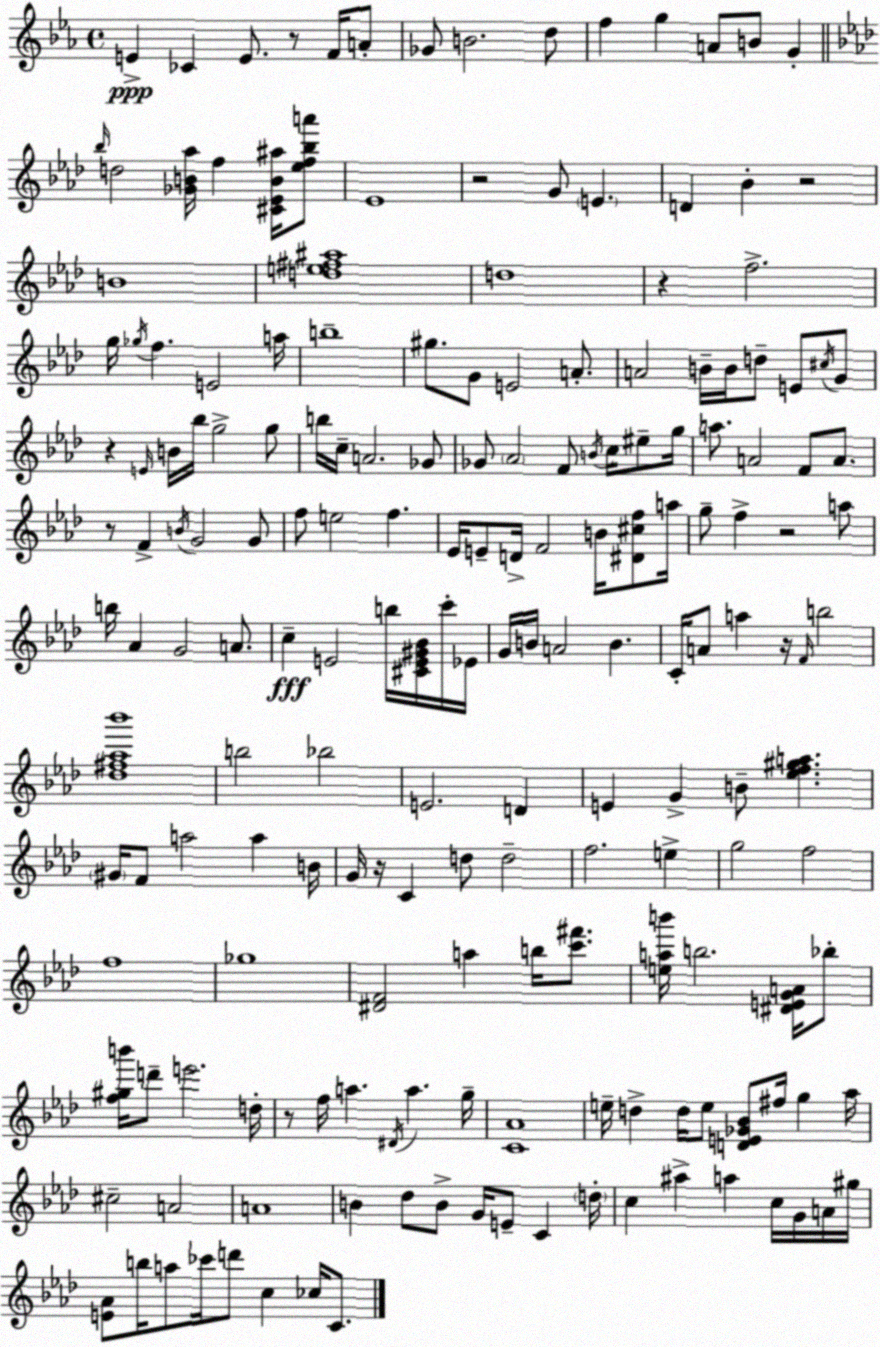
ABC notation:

X:1
T:
M:C
L:1/8
K:Eb
!ppp!!accent!=E2 _C2 =E3/2 z F/2 .=A | _G =B6 d | f2 g2 =A =B .G2 ||
K:Fm
{b/2} =d4 [_G=Ba]/2 f2 [^CE=B^a]/2 [ef_b=a'] | E8 | z4 G =E3 | =D2 .B2 z4 |
=B8 | [=d=e^f^a]8 | =d8 | z2 !accent!f6 |
g/2 {/_g/2} f3 =E4 =a/2 | !tenuto!=b8 | ^g3/2 =G =E4 .=A3/2 | =A4 !tenuto!=B/2 =B/2 !tenuto!=d =E {/^c/2} G |
z2 {=E/2} =B/2 _b/2 !accent!g4 g | =b/2 !tenuto!c/2 =A6 _G | _G A4 F {/=B/2} c/2 !tenuto!^e =g/2 | =a3/2 =A4 F =A3/2 |
z !accent!F2 {/=B/2} G4 G | f =e4 f3 | E/2 !tenuto!=E !accent!=D/2 F4 =B/2 [^D^cf] =a/2 | !tenuto!g !accent!f2 z4 =a |
=b/2 A2 G4 =A3/2 | !fff!!tenuto!c2 =E4 =b/2 [^C=E^G_B]/2 .=c'/2 _E/2 | G/2 =B/2 =A4 =B3 | .C/2 =A =a2 z/2 {F/2} =b4 |
[d^fab']8 | =b4 _b4 | =E6 =D2 | =E2 !accent!G2 !tenuto!=B [_ef^g=a]3 |
^G/2 F =a4 =a2 =B/2 | G/2 z/2 C2 =d !tenuto!=d4 | f6 !accent!=e2 | g4 f4 |
f8 | _g8 | [^DF]4 =a2 =b/2 [c'^f']3/2 | [=e=a=b']/2 =b6 [^D=EG=A]/2 ._b |
[f^g=b']/2 !tenuto!=d' =e'6 .=d/2 | z f/2 =a3 {/^D/2} =a3 !tenuto!g/2 | [CA]8 | !tenuto!=e/2 !accent!=d2 =d/2 =e [=D=E_GB] ^f/2 =g2 a/2 |
!tenuto!^c4 =A4 | =A8 | =B2 d !accent!=B G/2 !tenuto!=E C2 .=d/2 | c2 !accent!^a2 =a2 c/2 G/2 =A/2 ^g/2 |
[=EA] =b/2 =a _c'/2 =d' =c2 _c/2 =C3/2 |]